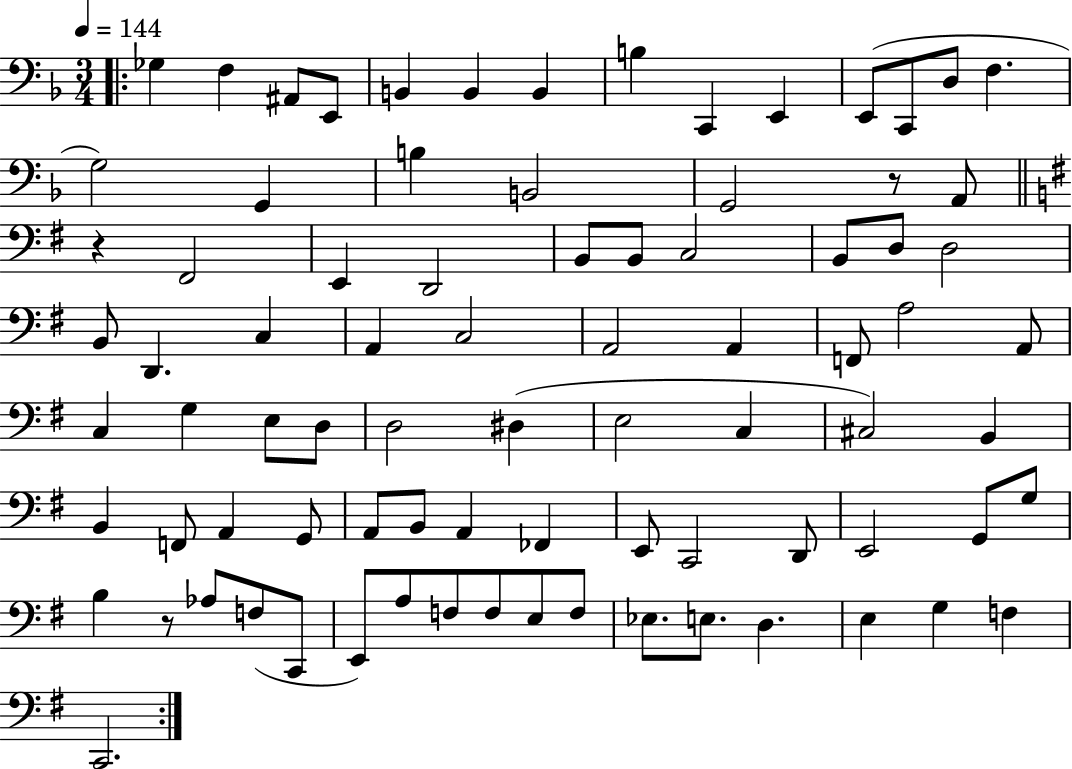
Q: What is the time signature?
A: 3/4